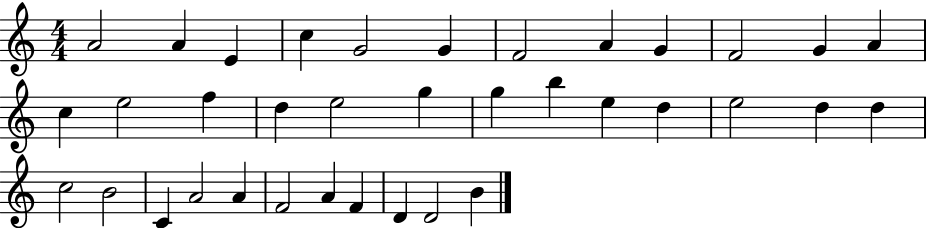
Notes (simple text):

A4/h A4/q E4/q C5/q G4/h G4/q F4/h A4/q G4/q F4/h G4/q A4/q C5/q E5/h F5/q D5/q E5/h G5/q G5/q B5/q E5/q D5/q E5/h D5/q D5/q C5/h B4/h C4/q A4/h A4/q F4/h A4/q F4/q D4/q D4/h B4/q